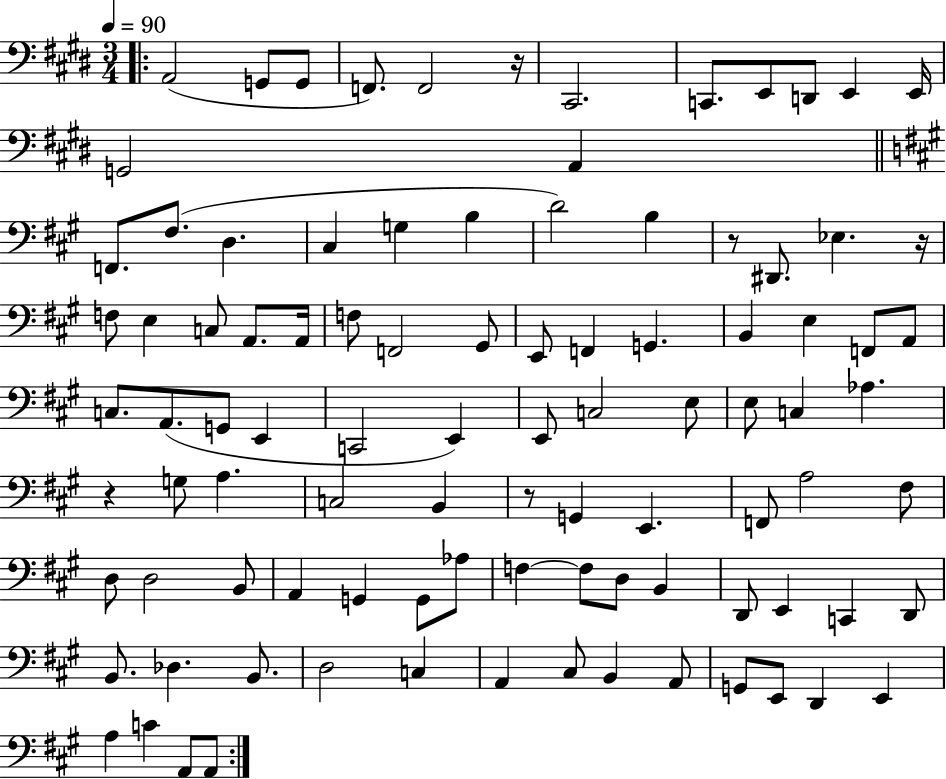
{
  \clef bass
  \numericTimeSignature
  \time 3/4
  \key e \major
  \tempo 4 = 90
  \repeat volta 2 { \bar ".|:" a,2( g,8 g,8 | f,8.) f,2 r16 | cis,2. | c,8. e,8 d,8 e,4 e,16 | \break g,2 a,4 | \bar "||" \break \key a \major f,8. fis8.( d4. | cis4 g4 b4 | d'2) b4 | r8 dis,8. ees4. r16 | \break f8 e4 c8 a,8. a,16 | f8 f,2 gis,8 | e,8 f,4 g,4. | b,4 e4 f,8 a,8 | \break c8. a,8.( g,8 e,4 | c,2 e,4) | e,8 c2 e8 | e8 c4 aes4. | \break r4 g8 a4. | c2 b,4 | r8 g,4 e,4. | f,8 a2 fis8 | \break d8 d2 b,8 | a,4 g,4 g,8 aes8 | f4~ f8 d8 b,4 | d,8 e,4 c,4 d,8 | \break b,8. des4. b,8. | d2 c4 | a,4 cis8 b,4 a,8 | g,8 e,8 d,4 e,4 | \break a4 c'4 a,8 a,8 | }
}